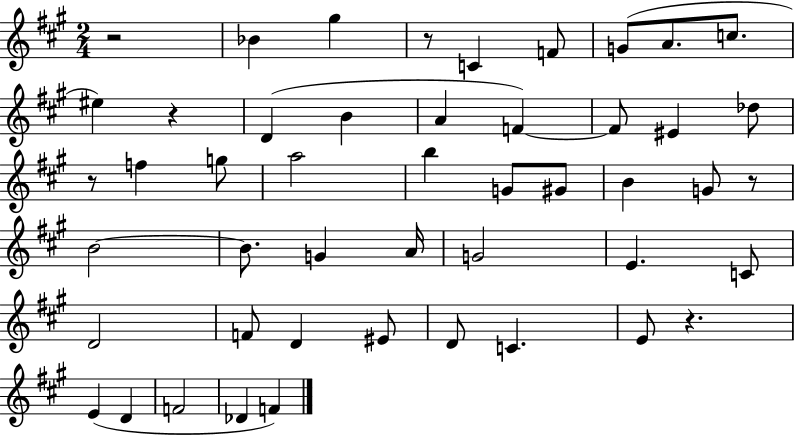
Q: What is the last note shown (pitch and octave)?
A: F4